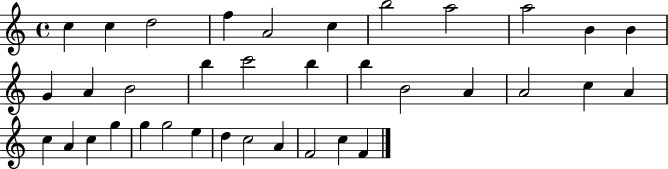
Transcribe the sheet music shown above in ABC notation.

X:1
T:
M:C
L:1/8
K:C
c2 c2 d4 | f2 A4 c2 | b4 a4 | a4 B2 B2 |
G2 A2 B4 | b2 c'4 b2 | b2 B4 A2 | A4 c2 A2 |
c2 A2 c2 g2 | g2 g4 e2 | d2 c4 A2 | F4 c2 F2 |]